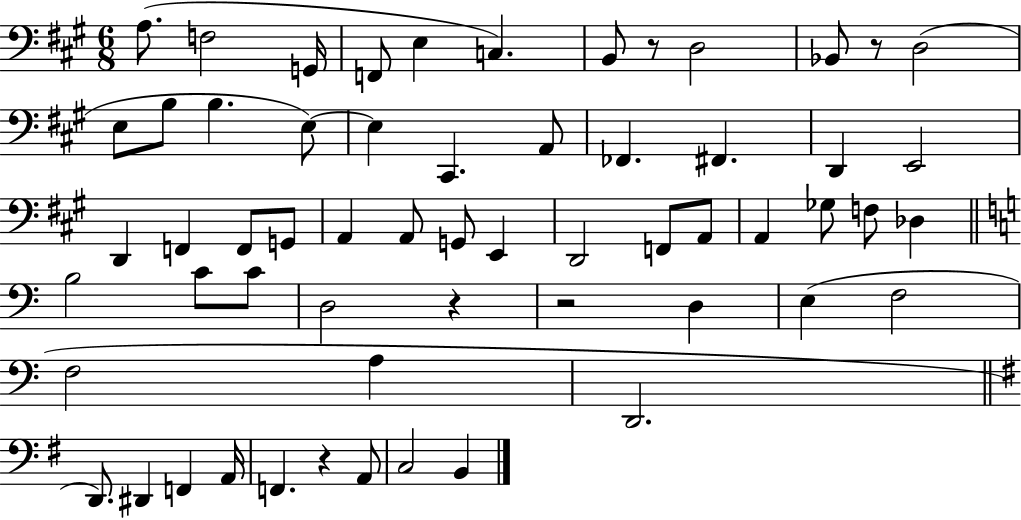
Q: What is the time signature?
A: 6/8